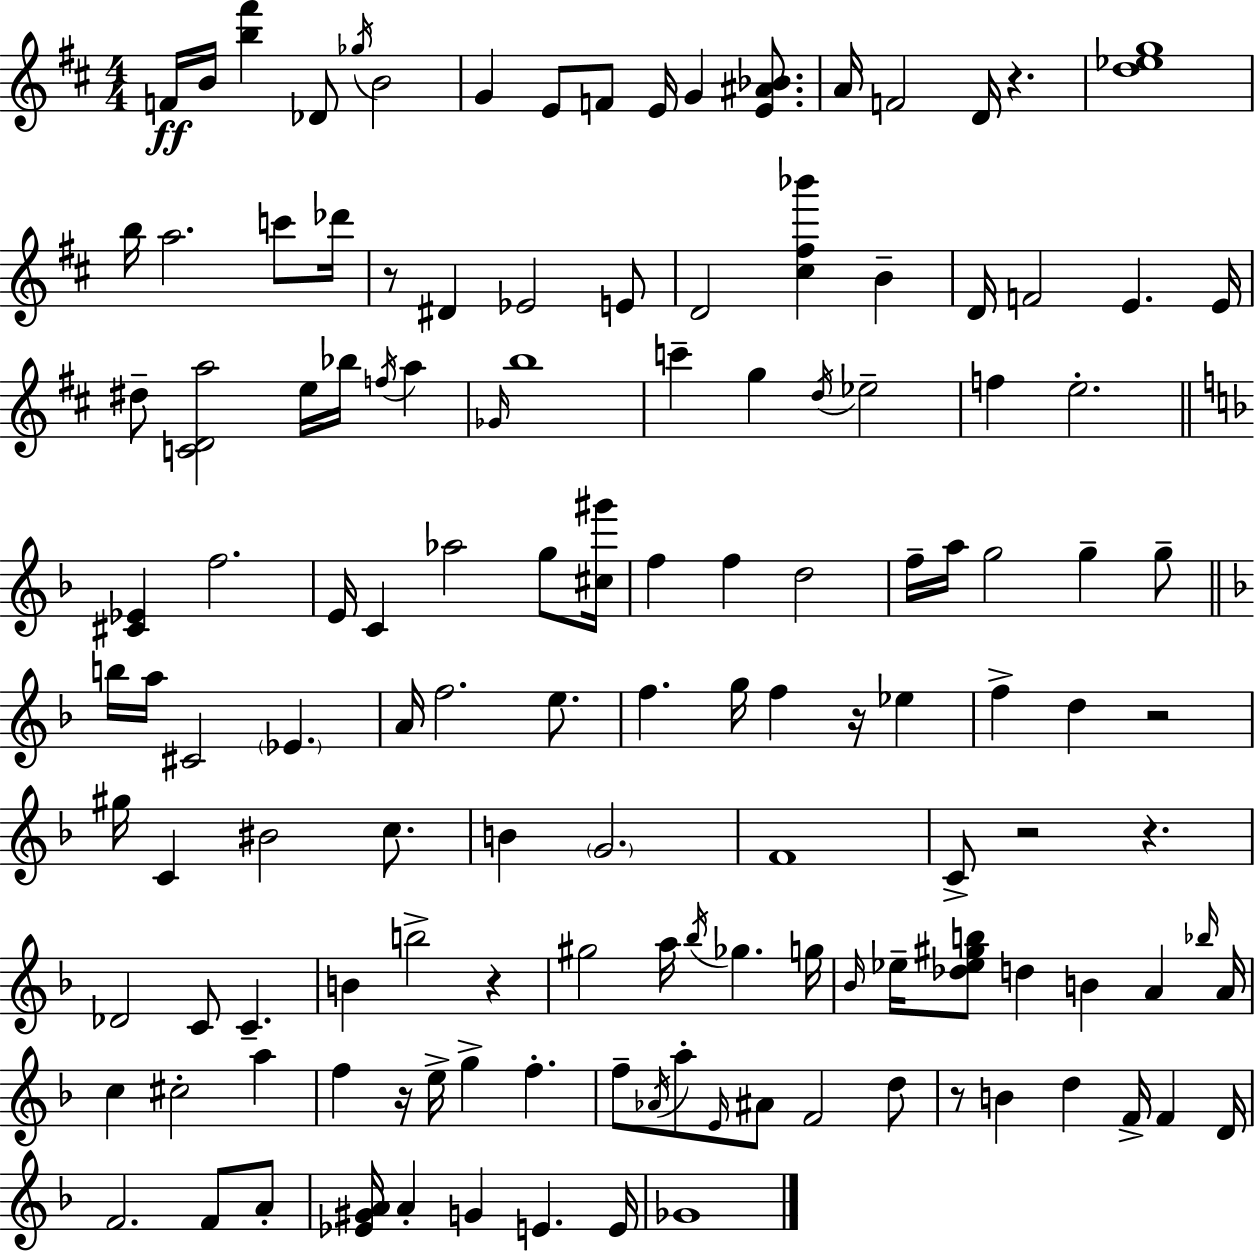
{
  \clef treble
  \numericTimeSignature
  \time 4/4
  \key d \major
  f'16\ff b'16 <b'' fis'''>4 des'8 \acciaccatura { ges''16 } b'2 | g'4 e'8 f'8 e'16 g'4 <e' ais' bes'>8. | a'16 f'2 d'16 r4. | <d'' ees'' g''>1 | \break b''16 a''2. c'''8 des'''16 | r8 dis'4 ees'2 e'8 | d'2 <cis'' fis'' bes'''>4 b'4-- | d'16 f'2 e'4. e'16 | \break dis''8-- <c' d' a''>2 e''16 bes''16 \acciaccatura { f''16 } a''4 | \grace { ges'16 } b''1 | c'''4-- g''4 \acciaccatura { d''16 } ees''2-- | f''4 e''2.-. | \break \bar "||" \break \key d \minor <cis' ees'>4 f''2. | e'16 c'4 aes''2 g''8 <cis'' gis'''>16 | f''4 f''4 d''2 | f''16-- a''16 g''2 g''4-- g''8-- | \break \bar "||" \break \key d \minor b''16 a''16 cis'2 \parenthesize ees'4. | a'16 f''2. e''8. | f''4. g''16 f''4 r16 ees''4 | f''4-> d''4 r2 | \break gis''16 c'4 bis'2 c''8. | b'4 \parenthesize g'2. | f'1 | c'8-> r2 r4. | \break des'2 c'8 c'4.-- | b'4 b''2-> r4 | gis''2 a''16 \acciaccatura { bes''16 } ges''4. g''16 | \grace { bes'16 } ees''16-- <des'' ees'' gis'' b''>8 d''4 b'4 a'4 \grace { bes''16 } a'16 | \break c''4 cis''2-. a''4 | f''4 r16 e''16-> g''4-> f''4.-. | f''8-- \acciaccatura { aes'16 } a''8-. \grace { e'16 } ais'8 f'2 d''8 | r8 b'4 d''4 f'16-> f'4 d'16 | \break f'2. f'8 a'8-. | <ees' gis' a'>16 a'4-. g'4 e'4. e'16 | ges'1 | \bar "|."
}